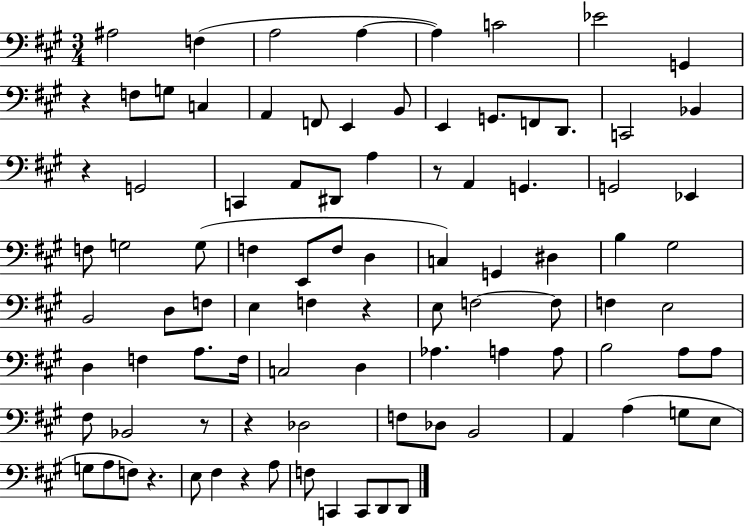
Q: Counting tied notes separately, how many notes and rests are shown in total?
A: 93